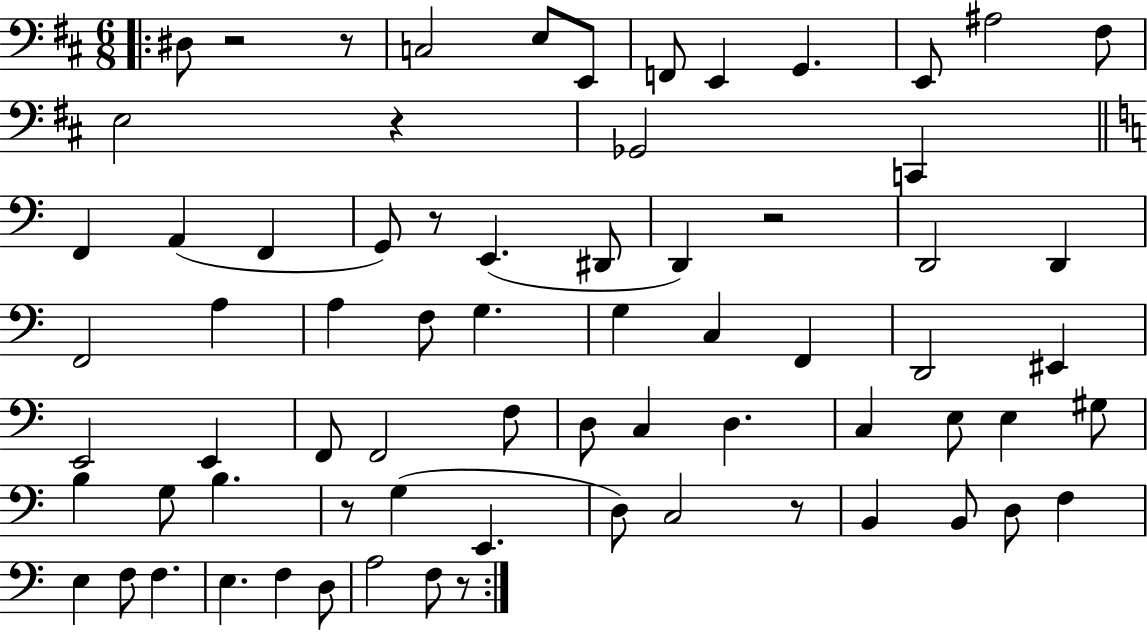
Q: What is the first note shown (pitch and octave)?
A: D#3